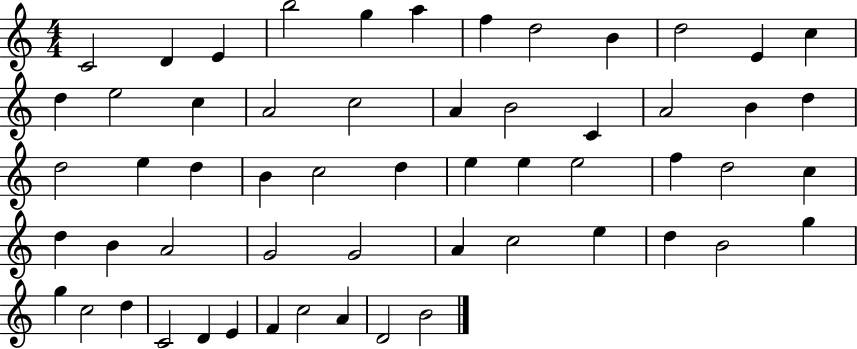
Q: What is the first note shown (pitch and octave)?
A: C4